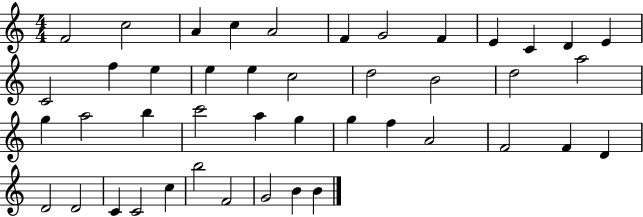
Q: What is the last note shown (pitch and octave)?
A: B4